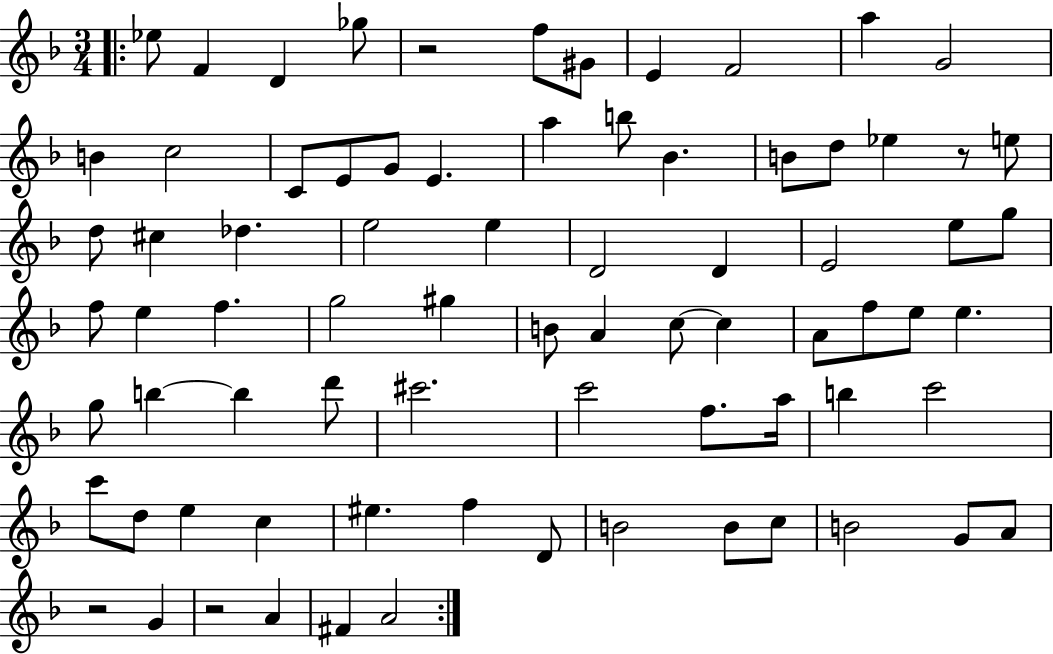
X:1
T:
M:3/4
L:1/8
K:F
|: _e F2 D2 _g | z4 f ^G | E2 F4 | a2 G4 |
=B2 c4 | C E G E3 | a2 =b _B3 | =B d _e2 z =e |
d ^c2 _d3 | e4 e2 | D4 D2 | E4 e g |
f e2 f3 | g4 ^g2 | =B A2 c- c2 | A f e e3 |
g =b2- =b2 d' | ^c'6 | c'4 f3/2 a/2 | =b2 c'4 |
c' d e2 c2 | ^e3 f2 D | =B4 =B c | =B4 G A |
z4 G2 | z4 A2 | ^F2 A4 :|